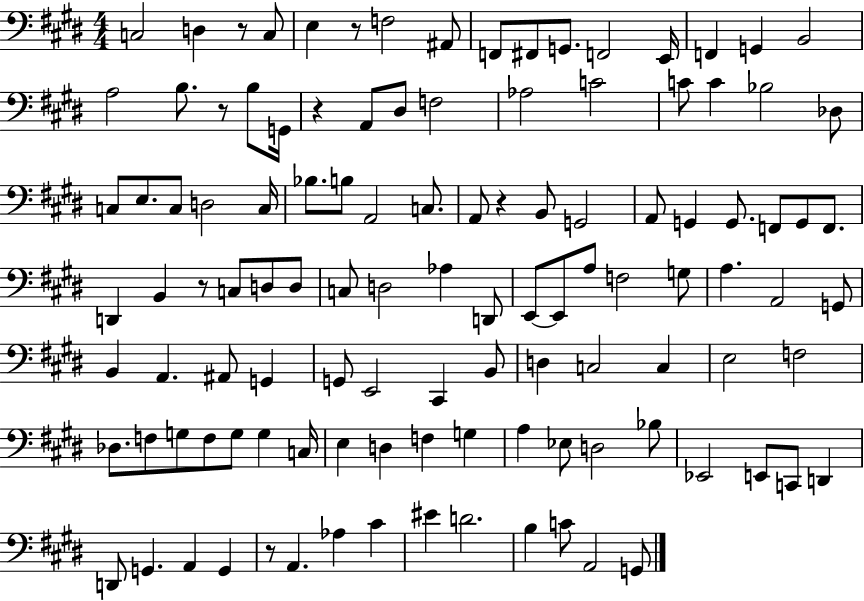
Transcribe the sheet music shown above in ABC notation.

X:1
T:
M:4/4
L:1/8
K:E clef=bass
=C,4 =D,2 z =C, | E,2 z =F,4 ^A,, | =F,, ^F,, =G,,3/2 =F,,4 E,,/2 | =F,,2 =G,,2 B,,4 |
A,4 B,3/2 z B, =G,,/2 | z2 A,, D, =F,4 | _A,4 =C4 | =C =C2 _B,4 _D, |
=C, E,3/2 =C, =D,4 =C,/2 | _B,3/2 =B, A,,4 =C,3/2 | A,, z2 B,, =G,,4 | A,, =G,,2 =G,,3/2 =F,, =G,, =F,,3/2 |
=D,,2 B,,2 z =C, =D, =D, | =C, =D,4 _A,2 =D,, | E,,- E,, A, =F,4 =G, | A,3 A,,4 =G,, |
B,,2 A,,3 ^A,, =G,,2 | =G,, E,,4 C,,2 B,, | =D,2 =C,4 =C,2 | E,4 =F,4 |
_D,3/2 =F, =G, =F, =G, =G,2 =C,/2 | E,2 =D,2 =F,2 =G,2 | A,2 _E, =D,4 _B, | _E,,4 =E,, =C,, =D,,2 |
=D,, =G,,3 A,,2 =G,,2 | z A,,3 _A,2 C2 | ^E2 =D6 | B,2 =C A,,4 =G,, |]